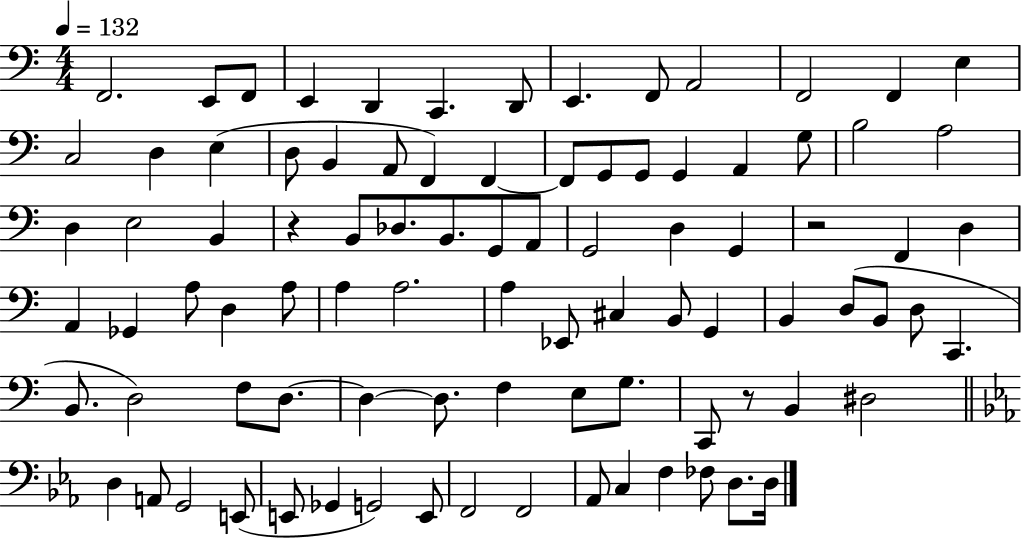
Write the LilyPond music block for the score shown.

{
  \clef bass
  \numericTimeSignature
  \time 4/4
  \key c \major
  \tempo 4 = 132
  f,2. e,8 f,8 | e,4 d,4 c,4. d,8 | e,4. f,8 a,2 | f,2 f,4 e4 | \break c2 d4 e4( | d8 b,4 a,8 f,4) f,4~ | f,8 g,8 g,8 g,4 a,4 g8 | b2 a2 | \break d4 e2 b,4 | r4 b,8 des8. b,8. g,8 a,8 | g,2 d4 g,4 | r2 f,4 d4 | \break a,4 ges,4 a8 d4 a8 | a4 a2. | a4 ees,8 cis4 b,8 g,4 | b,4 d8( b,8 d8 c,4. | \break b,8. d2) f8 d8.~ | d4~ d8. f4 e8 g8. | c,8 r8 b,4 dis2 | \bar "||" \break \key ees \major d4 a,8 g,2 e,8( | e,8 ges,4 g,2) e,8 | f,2 f,2 | aes,8 c4 f4 fes8 d8. d16 | \break \bar "|."
}